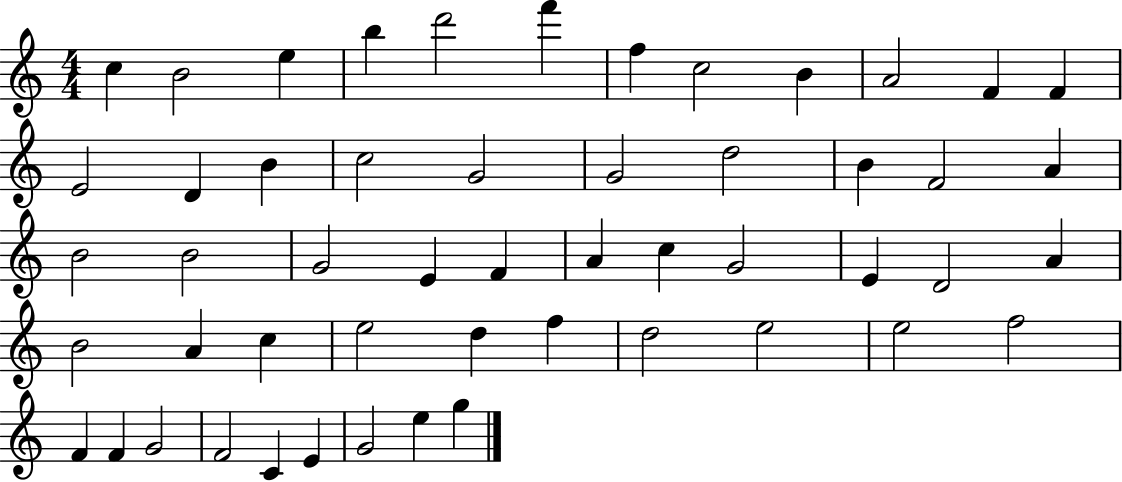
{
  \clef treble
  \numericTimeSignature
  \time 4/4
  \key c \major
  c''4 b'2 e''4 | b''4 d'''2 f'''4 | f''4 c''2 b'4 | a'2 f'4 f'4 | \break e'2 d'4 b'4 | c''2 g'2 | g'2 d''2 | b'4 f'2 a'4 | \break b'2 b'2 | g'2 e'4 f'4 | a'4 c''4 g'2 | e'4 d'2 a'4 | \break b'2 a'4 c''4 | e''2 d''4 f''4 | d''2 e''2 | e''2 f''2 | \break f'4 f'4 g'2 | f'2 c'4 e'4 | g'2 e''4 g''4 | \bar "|."
}